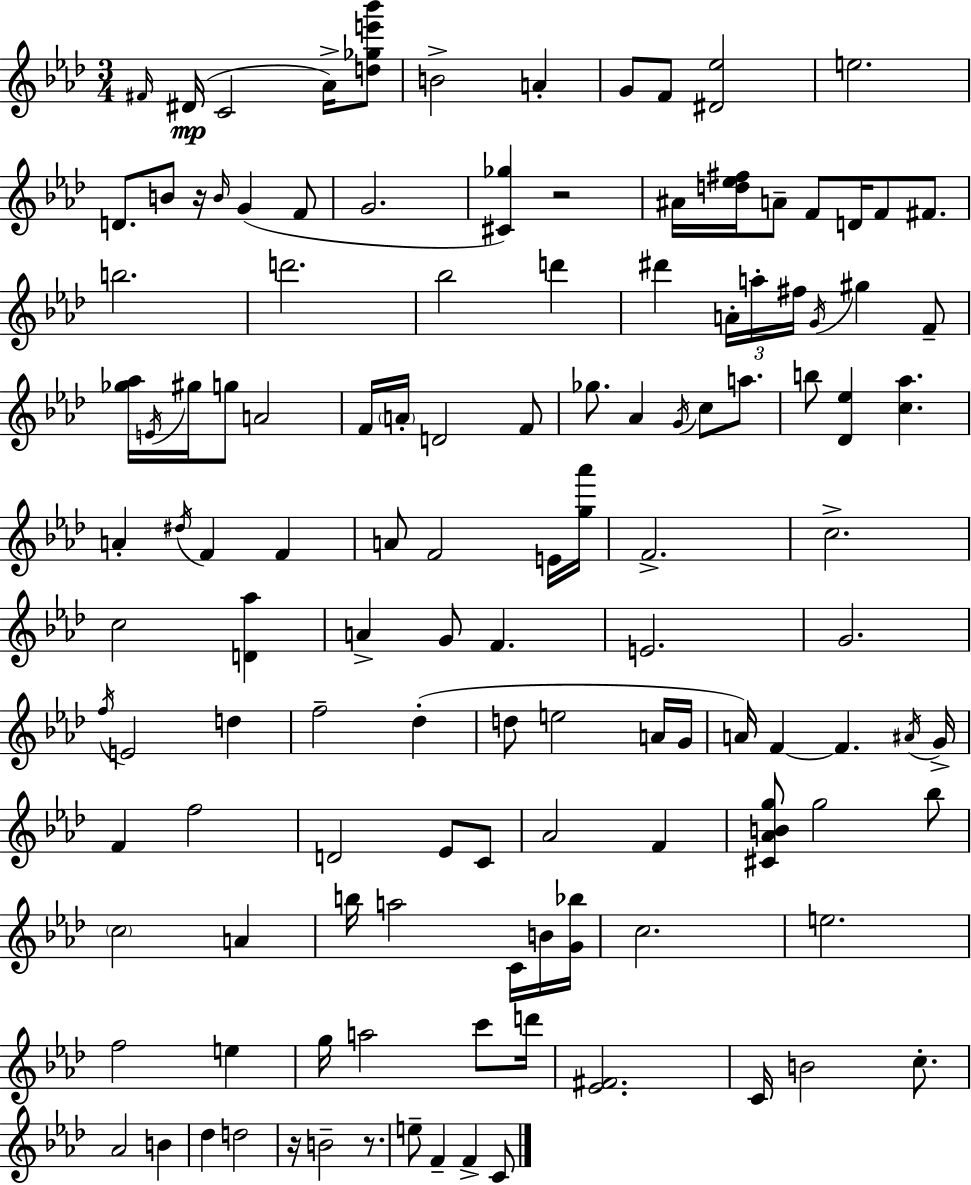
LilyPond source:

{
  \clef treble
  \numericTimeSignature
  \time 3/4
  \key aes \major
  \grace { fis'16 }\mp dis'16( c'2 aes'16->) <d'' ges'' e''' bes'''>8 | b'2-> a'4-. | g'8 f'8 <dis' ees''>2 | e''2. | \break d'8. b'8 r16 \grace { b'16 }( g'4 f'8 | g'2. | <cis' ges''>4) r2 | ais'16 <d'' ees'' fis''>16 a'8-- f'8 d'16 f'8 fis'8. | \break b''2. | d'''2. | bes''2 d'''4 | dis'''4 \tuplet 3/2 { a'16-. a''16-. fis''16 } \acciaccatura { g'16 } gis''4 f'8-- | \break <ges'' aes''>16 \acciaccatura { e'16 } gis''16 g''8 a'2 | f'16 \parenthesize a'16-. d'2 f'8 | ges''8. aes'4 \acciaccatura { g'16 } c''8 a''8. | b''8 <des' ees''>4 <c'' aes''>4. | \break a'4-. \acciaccatura { dis''16 } f'4 f'4 | a'8 f'2 e'16 <g'' aes'''>16 | f'2.-> | c''2.-> | \break c''2 <d' aes''>4 | a'4-> g'8 f'4. | e'2. | g'2. | \break \acciaccatura { f''16 } e'2 d''4 | f''2-- des''4-.( | d''8 e''2 a'16 g'16 | a'16) f'4~ f'4. \acciaccatura { ais'16 } g'16-> | \break f'4 f''2 | d'2 ees'8 c'8 | aes'2 f'4 | <cis' aes' b' g''>8 g''2 bes''8 | \break \parenthesize c''2 a'4 | b''16 a''2 c'16 b'16 <g' bes''>16 | c''2. | e''2. | \break f''2 e''4 | g''16 a''2 c'''8 d'''16 | <ees' fis'>2. | c'16 b'2 c''8.-. | \break aes'2 b'4 | des''4 d''2 | r16 b'2-- r8. | e''8-- f'4-- f'4-> c'8 | \break \bar "|."
}